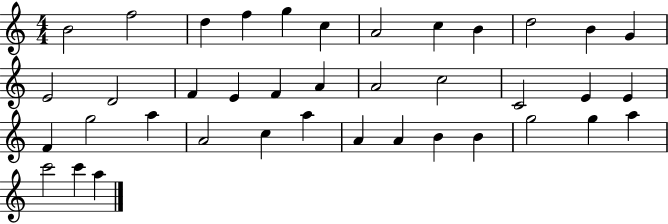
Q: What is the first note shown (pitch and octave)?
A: B4